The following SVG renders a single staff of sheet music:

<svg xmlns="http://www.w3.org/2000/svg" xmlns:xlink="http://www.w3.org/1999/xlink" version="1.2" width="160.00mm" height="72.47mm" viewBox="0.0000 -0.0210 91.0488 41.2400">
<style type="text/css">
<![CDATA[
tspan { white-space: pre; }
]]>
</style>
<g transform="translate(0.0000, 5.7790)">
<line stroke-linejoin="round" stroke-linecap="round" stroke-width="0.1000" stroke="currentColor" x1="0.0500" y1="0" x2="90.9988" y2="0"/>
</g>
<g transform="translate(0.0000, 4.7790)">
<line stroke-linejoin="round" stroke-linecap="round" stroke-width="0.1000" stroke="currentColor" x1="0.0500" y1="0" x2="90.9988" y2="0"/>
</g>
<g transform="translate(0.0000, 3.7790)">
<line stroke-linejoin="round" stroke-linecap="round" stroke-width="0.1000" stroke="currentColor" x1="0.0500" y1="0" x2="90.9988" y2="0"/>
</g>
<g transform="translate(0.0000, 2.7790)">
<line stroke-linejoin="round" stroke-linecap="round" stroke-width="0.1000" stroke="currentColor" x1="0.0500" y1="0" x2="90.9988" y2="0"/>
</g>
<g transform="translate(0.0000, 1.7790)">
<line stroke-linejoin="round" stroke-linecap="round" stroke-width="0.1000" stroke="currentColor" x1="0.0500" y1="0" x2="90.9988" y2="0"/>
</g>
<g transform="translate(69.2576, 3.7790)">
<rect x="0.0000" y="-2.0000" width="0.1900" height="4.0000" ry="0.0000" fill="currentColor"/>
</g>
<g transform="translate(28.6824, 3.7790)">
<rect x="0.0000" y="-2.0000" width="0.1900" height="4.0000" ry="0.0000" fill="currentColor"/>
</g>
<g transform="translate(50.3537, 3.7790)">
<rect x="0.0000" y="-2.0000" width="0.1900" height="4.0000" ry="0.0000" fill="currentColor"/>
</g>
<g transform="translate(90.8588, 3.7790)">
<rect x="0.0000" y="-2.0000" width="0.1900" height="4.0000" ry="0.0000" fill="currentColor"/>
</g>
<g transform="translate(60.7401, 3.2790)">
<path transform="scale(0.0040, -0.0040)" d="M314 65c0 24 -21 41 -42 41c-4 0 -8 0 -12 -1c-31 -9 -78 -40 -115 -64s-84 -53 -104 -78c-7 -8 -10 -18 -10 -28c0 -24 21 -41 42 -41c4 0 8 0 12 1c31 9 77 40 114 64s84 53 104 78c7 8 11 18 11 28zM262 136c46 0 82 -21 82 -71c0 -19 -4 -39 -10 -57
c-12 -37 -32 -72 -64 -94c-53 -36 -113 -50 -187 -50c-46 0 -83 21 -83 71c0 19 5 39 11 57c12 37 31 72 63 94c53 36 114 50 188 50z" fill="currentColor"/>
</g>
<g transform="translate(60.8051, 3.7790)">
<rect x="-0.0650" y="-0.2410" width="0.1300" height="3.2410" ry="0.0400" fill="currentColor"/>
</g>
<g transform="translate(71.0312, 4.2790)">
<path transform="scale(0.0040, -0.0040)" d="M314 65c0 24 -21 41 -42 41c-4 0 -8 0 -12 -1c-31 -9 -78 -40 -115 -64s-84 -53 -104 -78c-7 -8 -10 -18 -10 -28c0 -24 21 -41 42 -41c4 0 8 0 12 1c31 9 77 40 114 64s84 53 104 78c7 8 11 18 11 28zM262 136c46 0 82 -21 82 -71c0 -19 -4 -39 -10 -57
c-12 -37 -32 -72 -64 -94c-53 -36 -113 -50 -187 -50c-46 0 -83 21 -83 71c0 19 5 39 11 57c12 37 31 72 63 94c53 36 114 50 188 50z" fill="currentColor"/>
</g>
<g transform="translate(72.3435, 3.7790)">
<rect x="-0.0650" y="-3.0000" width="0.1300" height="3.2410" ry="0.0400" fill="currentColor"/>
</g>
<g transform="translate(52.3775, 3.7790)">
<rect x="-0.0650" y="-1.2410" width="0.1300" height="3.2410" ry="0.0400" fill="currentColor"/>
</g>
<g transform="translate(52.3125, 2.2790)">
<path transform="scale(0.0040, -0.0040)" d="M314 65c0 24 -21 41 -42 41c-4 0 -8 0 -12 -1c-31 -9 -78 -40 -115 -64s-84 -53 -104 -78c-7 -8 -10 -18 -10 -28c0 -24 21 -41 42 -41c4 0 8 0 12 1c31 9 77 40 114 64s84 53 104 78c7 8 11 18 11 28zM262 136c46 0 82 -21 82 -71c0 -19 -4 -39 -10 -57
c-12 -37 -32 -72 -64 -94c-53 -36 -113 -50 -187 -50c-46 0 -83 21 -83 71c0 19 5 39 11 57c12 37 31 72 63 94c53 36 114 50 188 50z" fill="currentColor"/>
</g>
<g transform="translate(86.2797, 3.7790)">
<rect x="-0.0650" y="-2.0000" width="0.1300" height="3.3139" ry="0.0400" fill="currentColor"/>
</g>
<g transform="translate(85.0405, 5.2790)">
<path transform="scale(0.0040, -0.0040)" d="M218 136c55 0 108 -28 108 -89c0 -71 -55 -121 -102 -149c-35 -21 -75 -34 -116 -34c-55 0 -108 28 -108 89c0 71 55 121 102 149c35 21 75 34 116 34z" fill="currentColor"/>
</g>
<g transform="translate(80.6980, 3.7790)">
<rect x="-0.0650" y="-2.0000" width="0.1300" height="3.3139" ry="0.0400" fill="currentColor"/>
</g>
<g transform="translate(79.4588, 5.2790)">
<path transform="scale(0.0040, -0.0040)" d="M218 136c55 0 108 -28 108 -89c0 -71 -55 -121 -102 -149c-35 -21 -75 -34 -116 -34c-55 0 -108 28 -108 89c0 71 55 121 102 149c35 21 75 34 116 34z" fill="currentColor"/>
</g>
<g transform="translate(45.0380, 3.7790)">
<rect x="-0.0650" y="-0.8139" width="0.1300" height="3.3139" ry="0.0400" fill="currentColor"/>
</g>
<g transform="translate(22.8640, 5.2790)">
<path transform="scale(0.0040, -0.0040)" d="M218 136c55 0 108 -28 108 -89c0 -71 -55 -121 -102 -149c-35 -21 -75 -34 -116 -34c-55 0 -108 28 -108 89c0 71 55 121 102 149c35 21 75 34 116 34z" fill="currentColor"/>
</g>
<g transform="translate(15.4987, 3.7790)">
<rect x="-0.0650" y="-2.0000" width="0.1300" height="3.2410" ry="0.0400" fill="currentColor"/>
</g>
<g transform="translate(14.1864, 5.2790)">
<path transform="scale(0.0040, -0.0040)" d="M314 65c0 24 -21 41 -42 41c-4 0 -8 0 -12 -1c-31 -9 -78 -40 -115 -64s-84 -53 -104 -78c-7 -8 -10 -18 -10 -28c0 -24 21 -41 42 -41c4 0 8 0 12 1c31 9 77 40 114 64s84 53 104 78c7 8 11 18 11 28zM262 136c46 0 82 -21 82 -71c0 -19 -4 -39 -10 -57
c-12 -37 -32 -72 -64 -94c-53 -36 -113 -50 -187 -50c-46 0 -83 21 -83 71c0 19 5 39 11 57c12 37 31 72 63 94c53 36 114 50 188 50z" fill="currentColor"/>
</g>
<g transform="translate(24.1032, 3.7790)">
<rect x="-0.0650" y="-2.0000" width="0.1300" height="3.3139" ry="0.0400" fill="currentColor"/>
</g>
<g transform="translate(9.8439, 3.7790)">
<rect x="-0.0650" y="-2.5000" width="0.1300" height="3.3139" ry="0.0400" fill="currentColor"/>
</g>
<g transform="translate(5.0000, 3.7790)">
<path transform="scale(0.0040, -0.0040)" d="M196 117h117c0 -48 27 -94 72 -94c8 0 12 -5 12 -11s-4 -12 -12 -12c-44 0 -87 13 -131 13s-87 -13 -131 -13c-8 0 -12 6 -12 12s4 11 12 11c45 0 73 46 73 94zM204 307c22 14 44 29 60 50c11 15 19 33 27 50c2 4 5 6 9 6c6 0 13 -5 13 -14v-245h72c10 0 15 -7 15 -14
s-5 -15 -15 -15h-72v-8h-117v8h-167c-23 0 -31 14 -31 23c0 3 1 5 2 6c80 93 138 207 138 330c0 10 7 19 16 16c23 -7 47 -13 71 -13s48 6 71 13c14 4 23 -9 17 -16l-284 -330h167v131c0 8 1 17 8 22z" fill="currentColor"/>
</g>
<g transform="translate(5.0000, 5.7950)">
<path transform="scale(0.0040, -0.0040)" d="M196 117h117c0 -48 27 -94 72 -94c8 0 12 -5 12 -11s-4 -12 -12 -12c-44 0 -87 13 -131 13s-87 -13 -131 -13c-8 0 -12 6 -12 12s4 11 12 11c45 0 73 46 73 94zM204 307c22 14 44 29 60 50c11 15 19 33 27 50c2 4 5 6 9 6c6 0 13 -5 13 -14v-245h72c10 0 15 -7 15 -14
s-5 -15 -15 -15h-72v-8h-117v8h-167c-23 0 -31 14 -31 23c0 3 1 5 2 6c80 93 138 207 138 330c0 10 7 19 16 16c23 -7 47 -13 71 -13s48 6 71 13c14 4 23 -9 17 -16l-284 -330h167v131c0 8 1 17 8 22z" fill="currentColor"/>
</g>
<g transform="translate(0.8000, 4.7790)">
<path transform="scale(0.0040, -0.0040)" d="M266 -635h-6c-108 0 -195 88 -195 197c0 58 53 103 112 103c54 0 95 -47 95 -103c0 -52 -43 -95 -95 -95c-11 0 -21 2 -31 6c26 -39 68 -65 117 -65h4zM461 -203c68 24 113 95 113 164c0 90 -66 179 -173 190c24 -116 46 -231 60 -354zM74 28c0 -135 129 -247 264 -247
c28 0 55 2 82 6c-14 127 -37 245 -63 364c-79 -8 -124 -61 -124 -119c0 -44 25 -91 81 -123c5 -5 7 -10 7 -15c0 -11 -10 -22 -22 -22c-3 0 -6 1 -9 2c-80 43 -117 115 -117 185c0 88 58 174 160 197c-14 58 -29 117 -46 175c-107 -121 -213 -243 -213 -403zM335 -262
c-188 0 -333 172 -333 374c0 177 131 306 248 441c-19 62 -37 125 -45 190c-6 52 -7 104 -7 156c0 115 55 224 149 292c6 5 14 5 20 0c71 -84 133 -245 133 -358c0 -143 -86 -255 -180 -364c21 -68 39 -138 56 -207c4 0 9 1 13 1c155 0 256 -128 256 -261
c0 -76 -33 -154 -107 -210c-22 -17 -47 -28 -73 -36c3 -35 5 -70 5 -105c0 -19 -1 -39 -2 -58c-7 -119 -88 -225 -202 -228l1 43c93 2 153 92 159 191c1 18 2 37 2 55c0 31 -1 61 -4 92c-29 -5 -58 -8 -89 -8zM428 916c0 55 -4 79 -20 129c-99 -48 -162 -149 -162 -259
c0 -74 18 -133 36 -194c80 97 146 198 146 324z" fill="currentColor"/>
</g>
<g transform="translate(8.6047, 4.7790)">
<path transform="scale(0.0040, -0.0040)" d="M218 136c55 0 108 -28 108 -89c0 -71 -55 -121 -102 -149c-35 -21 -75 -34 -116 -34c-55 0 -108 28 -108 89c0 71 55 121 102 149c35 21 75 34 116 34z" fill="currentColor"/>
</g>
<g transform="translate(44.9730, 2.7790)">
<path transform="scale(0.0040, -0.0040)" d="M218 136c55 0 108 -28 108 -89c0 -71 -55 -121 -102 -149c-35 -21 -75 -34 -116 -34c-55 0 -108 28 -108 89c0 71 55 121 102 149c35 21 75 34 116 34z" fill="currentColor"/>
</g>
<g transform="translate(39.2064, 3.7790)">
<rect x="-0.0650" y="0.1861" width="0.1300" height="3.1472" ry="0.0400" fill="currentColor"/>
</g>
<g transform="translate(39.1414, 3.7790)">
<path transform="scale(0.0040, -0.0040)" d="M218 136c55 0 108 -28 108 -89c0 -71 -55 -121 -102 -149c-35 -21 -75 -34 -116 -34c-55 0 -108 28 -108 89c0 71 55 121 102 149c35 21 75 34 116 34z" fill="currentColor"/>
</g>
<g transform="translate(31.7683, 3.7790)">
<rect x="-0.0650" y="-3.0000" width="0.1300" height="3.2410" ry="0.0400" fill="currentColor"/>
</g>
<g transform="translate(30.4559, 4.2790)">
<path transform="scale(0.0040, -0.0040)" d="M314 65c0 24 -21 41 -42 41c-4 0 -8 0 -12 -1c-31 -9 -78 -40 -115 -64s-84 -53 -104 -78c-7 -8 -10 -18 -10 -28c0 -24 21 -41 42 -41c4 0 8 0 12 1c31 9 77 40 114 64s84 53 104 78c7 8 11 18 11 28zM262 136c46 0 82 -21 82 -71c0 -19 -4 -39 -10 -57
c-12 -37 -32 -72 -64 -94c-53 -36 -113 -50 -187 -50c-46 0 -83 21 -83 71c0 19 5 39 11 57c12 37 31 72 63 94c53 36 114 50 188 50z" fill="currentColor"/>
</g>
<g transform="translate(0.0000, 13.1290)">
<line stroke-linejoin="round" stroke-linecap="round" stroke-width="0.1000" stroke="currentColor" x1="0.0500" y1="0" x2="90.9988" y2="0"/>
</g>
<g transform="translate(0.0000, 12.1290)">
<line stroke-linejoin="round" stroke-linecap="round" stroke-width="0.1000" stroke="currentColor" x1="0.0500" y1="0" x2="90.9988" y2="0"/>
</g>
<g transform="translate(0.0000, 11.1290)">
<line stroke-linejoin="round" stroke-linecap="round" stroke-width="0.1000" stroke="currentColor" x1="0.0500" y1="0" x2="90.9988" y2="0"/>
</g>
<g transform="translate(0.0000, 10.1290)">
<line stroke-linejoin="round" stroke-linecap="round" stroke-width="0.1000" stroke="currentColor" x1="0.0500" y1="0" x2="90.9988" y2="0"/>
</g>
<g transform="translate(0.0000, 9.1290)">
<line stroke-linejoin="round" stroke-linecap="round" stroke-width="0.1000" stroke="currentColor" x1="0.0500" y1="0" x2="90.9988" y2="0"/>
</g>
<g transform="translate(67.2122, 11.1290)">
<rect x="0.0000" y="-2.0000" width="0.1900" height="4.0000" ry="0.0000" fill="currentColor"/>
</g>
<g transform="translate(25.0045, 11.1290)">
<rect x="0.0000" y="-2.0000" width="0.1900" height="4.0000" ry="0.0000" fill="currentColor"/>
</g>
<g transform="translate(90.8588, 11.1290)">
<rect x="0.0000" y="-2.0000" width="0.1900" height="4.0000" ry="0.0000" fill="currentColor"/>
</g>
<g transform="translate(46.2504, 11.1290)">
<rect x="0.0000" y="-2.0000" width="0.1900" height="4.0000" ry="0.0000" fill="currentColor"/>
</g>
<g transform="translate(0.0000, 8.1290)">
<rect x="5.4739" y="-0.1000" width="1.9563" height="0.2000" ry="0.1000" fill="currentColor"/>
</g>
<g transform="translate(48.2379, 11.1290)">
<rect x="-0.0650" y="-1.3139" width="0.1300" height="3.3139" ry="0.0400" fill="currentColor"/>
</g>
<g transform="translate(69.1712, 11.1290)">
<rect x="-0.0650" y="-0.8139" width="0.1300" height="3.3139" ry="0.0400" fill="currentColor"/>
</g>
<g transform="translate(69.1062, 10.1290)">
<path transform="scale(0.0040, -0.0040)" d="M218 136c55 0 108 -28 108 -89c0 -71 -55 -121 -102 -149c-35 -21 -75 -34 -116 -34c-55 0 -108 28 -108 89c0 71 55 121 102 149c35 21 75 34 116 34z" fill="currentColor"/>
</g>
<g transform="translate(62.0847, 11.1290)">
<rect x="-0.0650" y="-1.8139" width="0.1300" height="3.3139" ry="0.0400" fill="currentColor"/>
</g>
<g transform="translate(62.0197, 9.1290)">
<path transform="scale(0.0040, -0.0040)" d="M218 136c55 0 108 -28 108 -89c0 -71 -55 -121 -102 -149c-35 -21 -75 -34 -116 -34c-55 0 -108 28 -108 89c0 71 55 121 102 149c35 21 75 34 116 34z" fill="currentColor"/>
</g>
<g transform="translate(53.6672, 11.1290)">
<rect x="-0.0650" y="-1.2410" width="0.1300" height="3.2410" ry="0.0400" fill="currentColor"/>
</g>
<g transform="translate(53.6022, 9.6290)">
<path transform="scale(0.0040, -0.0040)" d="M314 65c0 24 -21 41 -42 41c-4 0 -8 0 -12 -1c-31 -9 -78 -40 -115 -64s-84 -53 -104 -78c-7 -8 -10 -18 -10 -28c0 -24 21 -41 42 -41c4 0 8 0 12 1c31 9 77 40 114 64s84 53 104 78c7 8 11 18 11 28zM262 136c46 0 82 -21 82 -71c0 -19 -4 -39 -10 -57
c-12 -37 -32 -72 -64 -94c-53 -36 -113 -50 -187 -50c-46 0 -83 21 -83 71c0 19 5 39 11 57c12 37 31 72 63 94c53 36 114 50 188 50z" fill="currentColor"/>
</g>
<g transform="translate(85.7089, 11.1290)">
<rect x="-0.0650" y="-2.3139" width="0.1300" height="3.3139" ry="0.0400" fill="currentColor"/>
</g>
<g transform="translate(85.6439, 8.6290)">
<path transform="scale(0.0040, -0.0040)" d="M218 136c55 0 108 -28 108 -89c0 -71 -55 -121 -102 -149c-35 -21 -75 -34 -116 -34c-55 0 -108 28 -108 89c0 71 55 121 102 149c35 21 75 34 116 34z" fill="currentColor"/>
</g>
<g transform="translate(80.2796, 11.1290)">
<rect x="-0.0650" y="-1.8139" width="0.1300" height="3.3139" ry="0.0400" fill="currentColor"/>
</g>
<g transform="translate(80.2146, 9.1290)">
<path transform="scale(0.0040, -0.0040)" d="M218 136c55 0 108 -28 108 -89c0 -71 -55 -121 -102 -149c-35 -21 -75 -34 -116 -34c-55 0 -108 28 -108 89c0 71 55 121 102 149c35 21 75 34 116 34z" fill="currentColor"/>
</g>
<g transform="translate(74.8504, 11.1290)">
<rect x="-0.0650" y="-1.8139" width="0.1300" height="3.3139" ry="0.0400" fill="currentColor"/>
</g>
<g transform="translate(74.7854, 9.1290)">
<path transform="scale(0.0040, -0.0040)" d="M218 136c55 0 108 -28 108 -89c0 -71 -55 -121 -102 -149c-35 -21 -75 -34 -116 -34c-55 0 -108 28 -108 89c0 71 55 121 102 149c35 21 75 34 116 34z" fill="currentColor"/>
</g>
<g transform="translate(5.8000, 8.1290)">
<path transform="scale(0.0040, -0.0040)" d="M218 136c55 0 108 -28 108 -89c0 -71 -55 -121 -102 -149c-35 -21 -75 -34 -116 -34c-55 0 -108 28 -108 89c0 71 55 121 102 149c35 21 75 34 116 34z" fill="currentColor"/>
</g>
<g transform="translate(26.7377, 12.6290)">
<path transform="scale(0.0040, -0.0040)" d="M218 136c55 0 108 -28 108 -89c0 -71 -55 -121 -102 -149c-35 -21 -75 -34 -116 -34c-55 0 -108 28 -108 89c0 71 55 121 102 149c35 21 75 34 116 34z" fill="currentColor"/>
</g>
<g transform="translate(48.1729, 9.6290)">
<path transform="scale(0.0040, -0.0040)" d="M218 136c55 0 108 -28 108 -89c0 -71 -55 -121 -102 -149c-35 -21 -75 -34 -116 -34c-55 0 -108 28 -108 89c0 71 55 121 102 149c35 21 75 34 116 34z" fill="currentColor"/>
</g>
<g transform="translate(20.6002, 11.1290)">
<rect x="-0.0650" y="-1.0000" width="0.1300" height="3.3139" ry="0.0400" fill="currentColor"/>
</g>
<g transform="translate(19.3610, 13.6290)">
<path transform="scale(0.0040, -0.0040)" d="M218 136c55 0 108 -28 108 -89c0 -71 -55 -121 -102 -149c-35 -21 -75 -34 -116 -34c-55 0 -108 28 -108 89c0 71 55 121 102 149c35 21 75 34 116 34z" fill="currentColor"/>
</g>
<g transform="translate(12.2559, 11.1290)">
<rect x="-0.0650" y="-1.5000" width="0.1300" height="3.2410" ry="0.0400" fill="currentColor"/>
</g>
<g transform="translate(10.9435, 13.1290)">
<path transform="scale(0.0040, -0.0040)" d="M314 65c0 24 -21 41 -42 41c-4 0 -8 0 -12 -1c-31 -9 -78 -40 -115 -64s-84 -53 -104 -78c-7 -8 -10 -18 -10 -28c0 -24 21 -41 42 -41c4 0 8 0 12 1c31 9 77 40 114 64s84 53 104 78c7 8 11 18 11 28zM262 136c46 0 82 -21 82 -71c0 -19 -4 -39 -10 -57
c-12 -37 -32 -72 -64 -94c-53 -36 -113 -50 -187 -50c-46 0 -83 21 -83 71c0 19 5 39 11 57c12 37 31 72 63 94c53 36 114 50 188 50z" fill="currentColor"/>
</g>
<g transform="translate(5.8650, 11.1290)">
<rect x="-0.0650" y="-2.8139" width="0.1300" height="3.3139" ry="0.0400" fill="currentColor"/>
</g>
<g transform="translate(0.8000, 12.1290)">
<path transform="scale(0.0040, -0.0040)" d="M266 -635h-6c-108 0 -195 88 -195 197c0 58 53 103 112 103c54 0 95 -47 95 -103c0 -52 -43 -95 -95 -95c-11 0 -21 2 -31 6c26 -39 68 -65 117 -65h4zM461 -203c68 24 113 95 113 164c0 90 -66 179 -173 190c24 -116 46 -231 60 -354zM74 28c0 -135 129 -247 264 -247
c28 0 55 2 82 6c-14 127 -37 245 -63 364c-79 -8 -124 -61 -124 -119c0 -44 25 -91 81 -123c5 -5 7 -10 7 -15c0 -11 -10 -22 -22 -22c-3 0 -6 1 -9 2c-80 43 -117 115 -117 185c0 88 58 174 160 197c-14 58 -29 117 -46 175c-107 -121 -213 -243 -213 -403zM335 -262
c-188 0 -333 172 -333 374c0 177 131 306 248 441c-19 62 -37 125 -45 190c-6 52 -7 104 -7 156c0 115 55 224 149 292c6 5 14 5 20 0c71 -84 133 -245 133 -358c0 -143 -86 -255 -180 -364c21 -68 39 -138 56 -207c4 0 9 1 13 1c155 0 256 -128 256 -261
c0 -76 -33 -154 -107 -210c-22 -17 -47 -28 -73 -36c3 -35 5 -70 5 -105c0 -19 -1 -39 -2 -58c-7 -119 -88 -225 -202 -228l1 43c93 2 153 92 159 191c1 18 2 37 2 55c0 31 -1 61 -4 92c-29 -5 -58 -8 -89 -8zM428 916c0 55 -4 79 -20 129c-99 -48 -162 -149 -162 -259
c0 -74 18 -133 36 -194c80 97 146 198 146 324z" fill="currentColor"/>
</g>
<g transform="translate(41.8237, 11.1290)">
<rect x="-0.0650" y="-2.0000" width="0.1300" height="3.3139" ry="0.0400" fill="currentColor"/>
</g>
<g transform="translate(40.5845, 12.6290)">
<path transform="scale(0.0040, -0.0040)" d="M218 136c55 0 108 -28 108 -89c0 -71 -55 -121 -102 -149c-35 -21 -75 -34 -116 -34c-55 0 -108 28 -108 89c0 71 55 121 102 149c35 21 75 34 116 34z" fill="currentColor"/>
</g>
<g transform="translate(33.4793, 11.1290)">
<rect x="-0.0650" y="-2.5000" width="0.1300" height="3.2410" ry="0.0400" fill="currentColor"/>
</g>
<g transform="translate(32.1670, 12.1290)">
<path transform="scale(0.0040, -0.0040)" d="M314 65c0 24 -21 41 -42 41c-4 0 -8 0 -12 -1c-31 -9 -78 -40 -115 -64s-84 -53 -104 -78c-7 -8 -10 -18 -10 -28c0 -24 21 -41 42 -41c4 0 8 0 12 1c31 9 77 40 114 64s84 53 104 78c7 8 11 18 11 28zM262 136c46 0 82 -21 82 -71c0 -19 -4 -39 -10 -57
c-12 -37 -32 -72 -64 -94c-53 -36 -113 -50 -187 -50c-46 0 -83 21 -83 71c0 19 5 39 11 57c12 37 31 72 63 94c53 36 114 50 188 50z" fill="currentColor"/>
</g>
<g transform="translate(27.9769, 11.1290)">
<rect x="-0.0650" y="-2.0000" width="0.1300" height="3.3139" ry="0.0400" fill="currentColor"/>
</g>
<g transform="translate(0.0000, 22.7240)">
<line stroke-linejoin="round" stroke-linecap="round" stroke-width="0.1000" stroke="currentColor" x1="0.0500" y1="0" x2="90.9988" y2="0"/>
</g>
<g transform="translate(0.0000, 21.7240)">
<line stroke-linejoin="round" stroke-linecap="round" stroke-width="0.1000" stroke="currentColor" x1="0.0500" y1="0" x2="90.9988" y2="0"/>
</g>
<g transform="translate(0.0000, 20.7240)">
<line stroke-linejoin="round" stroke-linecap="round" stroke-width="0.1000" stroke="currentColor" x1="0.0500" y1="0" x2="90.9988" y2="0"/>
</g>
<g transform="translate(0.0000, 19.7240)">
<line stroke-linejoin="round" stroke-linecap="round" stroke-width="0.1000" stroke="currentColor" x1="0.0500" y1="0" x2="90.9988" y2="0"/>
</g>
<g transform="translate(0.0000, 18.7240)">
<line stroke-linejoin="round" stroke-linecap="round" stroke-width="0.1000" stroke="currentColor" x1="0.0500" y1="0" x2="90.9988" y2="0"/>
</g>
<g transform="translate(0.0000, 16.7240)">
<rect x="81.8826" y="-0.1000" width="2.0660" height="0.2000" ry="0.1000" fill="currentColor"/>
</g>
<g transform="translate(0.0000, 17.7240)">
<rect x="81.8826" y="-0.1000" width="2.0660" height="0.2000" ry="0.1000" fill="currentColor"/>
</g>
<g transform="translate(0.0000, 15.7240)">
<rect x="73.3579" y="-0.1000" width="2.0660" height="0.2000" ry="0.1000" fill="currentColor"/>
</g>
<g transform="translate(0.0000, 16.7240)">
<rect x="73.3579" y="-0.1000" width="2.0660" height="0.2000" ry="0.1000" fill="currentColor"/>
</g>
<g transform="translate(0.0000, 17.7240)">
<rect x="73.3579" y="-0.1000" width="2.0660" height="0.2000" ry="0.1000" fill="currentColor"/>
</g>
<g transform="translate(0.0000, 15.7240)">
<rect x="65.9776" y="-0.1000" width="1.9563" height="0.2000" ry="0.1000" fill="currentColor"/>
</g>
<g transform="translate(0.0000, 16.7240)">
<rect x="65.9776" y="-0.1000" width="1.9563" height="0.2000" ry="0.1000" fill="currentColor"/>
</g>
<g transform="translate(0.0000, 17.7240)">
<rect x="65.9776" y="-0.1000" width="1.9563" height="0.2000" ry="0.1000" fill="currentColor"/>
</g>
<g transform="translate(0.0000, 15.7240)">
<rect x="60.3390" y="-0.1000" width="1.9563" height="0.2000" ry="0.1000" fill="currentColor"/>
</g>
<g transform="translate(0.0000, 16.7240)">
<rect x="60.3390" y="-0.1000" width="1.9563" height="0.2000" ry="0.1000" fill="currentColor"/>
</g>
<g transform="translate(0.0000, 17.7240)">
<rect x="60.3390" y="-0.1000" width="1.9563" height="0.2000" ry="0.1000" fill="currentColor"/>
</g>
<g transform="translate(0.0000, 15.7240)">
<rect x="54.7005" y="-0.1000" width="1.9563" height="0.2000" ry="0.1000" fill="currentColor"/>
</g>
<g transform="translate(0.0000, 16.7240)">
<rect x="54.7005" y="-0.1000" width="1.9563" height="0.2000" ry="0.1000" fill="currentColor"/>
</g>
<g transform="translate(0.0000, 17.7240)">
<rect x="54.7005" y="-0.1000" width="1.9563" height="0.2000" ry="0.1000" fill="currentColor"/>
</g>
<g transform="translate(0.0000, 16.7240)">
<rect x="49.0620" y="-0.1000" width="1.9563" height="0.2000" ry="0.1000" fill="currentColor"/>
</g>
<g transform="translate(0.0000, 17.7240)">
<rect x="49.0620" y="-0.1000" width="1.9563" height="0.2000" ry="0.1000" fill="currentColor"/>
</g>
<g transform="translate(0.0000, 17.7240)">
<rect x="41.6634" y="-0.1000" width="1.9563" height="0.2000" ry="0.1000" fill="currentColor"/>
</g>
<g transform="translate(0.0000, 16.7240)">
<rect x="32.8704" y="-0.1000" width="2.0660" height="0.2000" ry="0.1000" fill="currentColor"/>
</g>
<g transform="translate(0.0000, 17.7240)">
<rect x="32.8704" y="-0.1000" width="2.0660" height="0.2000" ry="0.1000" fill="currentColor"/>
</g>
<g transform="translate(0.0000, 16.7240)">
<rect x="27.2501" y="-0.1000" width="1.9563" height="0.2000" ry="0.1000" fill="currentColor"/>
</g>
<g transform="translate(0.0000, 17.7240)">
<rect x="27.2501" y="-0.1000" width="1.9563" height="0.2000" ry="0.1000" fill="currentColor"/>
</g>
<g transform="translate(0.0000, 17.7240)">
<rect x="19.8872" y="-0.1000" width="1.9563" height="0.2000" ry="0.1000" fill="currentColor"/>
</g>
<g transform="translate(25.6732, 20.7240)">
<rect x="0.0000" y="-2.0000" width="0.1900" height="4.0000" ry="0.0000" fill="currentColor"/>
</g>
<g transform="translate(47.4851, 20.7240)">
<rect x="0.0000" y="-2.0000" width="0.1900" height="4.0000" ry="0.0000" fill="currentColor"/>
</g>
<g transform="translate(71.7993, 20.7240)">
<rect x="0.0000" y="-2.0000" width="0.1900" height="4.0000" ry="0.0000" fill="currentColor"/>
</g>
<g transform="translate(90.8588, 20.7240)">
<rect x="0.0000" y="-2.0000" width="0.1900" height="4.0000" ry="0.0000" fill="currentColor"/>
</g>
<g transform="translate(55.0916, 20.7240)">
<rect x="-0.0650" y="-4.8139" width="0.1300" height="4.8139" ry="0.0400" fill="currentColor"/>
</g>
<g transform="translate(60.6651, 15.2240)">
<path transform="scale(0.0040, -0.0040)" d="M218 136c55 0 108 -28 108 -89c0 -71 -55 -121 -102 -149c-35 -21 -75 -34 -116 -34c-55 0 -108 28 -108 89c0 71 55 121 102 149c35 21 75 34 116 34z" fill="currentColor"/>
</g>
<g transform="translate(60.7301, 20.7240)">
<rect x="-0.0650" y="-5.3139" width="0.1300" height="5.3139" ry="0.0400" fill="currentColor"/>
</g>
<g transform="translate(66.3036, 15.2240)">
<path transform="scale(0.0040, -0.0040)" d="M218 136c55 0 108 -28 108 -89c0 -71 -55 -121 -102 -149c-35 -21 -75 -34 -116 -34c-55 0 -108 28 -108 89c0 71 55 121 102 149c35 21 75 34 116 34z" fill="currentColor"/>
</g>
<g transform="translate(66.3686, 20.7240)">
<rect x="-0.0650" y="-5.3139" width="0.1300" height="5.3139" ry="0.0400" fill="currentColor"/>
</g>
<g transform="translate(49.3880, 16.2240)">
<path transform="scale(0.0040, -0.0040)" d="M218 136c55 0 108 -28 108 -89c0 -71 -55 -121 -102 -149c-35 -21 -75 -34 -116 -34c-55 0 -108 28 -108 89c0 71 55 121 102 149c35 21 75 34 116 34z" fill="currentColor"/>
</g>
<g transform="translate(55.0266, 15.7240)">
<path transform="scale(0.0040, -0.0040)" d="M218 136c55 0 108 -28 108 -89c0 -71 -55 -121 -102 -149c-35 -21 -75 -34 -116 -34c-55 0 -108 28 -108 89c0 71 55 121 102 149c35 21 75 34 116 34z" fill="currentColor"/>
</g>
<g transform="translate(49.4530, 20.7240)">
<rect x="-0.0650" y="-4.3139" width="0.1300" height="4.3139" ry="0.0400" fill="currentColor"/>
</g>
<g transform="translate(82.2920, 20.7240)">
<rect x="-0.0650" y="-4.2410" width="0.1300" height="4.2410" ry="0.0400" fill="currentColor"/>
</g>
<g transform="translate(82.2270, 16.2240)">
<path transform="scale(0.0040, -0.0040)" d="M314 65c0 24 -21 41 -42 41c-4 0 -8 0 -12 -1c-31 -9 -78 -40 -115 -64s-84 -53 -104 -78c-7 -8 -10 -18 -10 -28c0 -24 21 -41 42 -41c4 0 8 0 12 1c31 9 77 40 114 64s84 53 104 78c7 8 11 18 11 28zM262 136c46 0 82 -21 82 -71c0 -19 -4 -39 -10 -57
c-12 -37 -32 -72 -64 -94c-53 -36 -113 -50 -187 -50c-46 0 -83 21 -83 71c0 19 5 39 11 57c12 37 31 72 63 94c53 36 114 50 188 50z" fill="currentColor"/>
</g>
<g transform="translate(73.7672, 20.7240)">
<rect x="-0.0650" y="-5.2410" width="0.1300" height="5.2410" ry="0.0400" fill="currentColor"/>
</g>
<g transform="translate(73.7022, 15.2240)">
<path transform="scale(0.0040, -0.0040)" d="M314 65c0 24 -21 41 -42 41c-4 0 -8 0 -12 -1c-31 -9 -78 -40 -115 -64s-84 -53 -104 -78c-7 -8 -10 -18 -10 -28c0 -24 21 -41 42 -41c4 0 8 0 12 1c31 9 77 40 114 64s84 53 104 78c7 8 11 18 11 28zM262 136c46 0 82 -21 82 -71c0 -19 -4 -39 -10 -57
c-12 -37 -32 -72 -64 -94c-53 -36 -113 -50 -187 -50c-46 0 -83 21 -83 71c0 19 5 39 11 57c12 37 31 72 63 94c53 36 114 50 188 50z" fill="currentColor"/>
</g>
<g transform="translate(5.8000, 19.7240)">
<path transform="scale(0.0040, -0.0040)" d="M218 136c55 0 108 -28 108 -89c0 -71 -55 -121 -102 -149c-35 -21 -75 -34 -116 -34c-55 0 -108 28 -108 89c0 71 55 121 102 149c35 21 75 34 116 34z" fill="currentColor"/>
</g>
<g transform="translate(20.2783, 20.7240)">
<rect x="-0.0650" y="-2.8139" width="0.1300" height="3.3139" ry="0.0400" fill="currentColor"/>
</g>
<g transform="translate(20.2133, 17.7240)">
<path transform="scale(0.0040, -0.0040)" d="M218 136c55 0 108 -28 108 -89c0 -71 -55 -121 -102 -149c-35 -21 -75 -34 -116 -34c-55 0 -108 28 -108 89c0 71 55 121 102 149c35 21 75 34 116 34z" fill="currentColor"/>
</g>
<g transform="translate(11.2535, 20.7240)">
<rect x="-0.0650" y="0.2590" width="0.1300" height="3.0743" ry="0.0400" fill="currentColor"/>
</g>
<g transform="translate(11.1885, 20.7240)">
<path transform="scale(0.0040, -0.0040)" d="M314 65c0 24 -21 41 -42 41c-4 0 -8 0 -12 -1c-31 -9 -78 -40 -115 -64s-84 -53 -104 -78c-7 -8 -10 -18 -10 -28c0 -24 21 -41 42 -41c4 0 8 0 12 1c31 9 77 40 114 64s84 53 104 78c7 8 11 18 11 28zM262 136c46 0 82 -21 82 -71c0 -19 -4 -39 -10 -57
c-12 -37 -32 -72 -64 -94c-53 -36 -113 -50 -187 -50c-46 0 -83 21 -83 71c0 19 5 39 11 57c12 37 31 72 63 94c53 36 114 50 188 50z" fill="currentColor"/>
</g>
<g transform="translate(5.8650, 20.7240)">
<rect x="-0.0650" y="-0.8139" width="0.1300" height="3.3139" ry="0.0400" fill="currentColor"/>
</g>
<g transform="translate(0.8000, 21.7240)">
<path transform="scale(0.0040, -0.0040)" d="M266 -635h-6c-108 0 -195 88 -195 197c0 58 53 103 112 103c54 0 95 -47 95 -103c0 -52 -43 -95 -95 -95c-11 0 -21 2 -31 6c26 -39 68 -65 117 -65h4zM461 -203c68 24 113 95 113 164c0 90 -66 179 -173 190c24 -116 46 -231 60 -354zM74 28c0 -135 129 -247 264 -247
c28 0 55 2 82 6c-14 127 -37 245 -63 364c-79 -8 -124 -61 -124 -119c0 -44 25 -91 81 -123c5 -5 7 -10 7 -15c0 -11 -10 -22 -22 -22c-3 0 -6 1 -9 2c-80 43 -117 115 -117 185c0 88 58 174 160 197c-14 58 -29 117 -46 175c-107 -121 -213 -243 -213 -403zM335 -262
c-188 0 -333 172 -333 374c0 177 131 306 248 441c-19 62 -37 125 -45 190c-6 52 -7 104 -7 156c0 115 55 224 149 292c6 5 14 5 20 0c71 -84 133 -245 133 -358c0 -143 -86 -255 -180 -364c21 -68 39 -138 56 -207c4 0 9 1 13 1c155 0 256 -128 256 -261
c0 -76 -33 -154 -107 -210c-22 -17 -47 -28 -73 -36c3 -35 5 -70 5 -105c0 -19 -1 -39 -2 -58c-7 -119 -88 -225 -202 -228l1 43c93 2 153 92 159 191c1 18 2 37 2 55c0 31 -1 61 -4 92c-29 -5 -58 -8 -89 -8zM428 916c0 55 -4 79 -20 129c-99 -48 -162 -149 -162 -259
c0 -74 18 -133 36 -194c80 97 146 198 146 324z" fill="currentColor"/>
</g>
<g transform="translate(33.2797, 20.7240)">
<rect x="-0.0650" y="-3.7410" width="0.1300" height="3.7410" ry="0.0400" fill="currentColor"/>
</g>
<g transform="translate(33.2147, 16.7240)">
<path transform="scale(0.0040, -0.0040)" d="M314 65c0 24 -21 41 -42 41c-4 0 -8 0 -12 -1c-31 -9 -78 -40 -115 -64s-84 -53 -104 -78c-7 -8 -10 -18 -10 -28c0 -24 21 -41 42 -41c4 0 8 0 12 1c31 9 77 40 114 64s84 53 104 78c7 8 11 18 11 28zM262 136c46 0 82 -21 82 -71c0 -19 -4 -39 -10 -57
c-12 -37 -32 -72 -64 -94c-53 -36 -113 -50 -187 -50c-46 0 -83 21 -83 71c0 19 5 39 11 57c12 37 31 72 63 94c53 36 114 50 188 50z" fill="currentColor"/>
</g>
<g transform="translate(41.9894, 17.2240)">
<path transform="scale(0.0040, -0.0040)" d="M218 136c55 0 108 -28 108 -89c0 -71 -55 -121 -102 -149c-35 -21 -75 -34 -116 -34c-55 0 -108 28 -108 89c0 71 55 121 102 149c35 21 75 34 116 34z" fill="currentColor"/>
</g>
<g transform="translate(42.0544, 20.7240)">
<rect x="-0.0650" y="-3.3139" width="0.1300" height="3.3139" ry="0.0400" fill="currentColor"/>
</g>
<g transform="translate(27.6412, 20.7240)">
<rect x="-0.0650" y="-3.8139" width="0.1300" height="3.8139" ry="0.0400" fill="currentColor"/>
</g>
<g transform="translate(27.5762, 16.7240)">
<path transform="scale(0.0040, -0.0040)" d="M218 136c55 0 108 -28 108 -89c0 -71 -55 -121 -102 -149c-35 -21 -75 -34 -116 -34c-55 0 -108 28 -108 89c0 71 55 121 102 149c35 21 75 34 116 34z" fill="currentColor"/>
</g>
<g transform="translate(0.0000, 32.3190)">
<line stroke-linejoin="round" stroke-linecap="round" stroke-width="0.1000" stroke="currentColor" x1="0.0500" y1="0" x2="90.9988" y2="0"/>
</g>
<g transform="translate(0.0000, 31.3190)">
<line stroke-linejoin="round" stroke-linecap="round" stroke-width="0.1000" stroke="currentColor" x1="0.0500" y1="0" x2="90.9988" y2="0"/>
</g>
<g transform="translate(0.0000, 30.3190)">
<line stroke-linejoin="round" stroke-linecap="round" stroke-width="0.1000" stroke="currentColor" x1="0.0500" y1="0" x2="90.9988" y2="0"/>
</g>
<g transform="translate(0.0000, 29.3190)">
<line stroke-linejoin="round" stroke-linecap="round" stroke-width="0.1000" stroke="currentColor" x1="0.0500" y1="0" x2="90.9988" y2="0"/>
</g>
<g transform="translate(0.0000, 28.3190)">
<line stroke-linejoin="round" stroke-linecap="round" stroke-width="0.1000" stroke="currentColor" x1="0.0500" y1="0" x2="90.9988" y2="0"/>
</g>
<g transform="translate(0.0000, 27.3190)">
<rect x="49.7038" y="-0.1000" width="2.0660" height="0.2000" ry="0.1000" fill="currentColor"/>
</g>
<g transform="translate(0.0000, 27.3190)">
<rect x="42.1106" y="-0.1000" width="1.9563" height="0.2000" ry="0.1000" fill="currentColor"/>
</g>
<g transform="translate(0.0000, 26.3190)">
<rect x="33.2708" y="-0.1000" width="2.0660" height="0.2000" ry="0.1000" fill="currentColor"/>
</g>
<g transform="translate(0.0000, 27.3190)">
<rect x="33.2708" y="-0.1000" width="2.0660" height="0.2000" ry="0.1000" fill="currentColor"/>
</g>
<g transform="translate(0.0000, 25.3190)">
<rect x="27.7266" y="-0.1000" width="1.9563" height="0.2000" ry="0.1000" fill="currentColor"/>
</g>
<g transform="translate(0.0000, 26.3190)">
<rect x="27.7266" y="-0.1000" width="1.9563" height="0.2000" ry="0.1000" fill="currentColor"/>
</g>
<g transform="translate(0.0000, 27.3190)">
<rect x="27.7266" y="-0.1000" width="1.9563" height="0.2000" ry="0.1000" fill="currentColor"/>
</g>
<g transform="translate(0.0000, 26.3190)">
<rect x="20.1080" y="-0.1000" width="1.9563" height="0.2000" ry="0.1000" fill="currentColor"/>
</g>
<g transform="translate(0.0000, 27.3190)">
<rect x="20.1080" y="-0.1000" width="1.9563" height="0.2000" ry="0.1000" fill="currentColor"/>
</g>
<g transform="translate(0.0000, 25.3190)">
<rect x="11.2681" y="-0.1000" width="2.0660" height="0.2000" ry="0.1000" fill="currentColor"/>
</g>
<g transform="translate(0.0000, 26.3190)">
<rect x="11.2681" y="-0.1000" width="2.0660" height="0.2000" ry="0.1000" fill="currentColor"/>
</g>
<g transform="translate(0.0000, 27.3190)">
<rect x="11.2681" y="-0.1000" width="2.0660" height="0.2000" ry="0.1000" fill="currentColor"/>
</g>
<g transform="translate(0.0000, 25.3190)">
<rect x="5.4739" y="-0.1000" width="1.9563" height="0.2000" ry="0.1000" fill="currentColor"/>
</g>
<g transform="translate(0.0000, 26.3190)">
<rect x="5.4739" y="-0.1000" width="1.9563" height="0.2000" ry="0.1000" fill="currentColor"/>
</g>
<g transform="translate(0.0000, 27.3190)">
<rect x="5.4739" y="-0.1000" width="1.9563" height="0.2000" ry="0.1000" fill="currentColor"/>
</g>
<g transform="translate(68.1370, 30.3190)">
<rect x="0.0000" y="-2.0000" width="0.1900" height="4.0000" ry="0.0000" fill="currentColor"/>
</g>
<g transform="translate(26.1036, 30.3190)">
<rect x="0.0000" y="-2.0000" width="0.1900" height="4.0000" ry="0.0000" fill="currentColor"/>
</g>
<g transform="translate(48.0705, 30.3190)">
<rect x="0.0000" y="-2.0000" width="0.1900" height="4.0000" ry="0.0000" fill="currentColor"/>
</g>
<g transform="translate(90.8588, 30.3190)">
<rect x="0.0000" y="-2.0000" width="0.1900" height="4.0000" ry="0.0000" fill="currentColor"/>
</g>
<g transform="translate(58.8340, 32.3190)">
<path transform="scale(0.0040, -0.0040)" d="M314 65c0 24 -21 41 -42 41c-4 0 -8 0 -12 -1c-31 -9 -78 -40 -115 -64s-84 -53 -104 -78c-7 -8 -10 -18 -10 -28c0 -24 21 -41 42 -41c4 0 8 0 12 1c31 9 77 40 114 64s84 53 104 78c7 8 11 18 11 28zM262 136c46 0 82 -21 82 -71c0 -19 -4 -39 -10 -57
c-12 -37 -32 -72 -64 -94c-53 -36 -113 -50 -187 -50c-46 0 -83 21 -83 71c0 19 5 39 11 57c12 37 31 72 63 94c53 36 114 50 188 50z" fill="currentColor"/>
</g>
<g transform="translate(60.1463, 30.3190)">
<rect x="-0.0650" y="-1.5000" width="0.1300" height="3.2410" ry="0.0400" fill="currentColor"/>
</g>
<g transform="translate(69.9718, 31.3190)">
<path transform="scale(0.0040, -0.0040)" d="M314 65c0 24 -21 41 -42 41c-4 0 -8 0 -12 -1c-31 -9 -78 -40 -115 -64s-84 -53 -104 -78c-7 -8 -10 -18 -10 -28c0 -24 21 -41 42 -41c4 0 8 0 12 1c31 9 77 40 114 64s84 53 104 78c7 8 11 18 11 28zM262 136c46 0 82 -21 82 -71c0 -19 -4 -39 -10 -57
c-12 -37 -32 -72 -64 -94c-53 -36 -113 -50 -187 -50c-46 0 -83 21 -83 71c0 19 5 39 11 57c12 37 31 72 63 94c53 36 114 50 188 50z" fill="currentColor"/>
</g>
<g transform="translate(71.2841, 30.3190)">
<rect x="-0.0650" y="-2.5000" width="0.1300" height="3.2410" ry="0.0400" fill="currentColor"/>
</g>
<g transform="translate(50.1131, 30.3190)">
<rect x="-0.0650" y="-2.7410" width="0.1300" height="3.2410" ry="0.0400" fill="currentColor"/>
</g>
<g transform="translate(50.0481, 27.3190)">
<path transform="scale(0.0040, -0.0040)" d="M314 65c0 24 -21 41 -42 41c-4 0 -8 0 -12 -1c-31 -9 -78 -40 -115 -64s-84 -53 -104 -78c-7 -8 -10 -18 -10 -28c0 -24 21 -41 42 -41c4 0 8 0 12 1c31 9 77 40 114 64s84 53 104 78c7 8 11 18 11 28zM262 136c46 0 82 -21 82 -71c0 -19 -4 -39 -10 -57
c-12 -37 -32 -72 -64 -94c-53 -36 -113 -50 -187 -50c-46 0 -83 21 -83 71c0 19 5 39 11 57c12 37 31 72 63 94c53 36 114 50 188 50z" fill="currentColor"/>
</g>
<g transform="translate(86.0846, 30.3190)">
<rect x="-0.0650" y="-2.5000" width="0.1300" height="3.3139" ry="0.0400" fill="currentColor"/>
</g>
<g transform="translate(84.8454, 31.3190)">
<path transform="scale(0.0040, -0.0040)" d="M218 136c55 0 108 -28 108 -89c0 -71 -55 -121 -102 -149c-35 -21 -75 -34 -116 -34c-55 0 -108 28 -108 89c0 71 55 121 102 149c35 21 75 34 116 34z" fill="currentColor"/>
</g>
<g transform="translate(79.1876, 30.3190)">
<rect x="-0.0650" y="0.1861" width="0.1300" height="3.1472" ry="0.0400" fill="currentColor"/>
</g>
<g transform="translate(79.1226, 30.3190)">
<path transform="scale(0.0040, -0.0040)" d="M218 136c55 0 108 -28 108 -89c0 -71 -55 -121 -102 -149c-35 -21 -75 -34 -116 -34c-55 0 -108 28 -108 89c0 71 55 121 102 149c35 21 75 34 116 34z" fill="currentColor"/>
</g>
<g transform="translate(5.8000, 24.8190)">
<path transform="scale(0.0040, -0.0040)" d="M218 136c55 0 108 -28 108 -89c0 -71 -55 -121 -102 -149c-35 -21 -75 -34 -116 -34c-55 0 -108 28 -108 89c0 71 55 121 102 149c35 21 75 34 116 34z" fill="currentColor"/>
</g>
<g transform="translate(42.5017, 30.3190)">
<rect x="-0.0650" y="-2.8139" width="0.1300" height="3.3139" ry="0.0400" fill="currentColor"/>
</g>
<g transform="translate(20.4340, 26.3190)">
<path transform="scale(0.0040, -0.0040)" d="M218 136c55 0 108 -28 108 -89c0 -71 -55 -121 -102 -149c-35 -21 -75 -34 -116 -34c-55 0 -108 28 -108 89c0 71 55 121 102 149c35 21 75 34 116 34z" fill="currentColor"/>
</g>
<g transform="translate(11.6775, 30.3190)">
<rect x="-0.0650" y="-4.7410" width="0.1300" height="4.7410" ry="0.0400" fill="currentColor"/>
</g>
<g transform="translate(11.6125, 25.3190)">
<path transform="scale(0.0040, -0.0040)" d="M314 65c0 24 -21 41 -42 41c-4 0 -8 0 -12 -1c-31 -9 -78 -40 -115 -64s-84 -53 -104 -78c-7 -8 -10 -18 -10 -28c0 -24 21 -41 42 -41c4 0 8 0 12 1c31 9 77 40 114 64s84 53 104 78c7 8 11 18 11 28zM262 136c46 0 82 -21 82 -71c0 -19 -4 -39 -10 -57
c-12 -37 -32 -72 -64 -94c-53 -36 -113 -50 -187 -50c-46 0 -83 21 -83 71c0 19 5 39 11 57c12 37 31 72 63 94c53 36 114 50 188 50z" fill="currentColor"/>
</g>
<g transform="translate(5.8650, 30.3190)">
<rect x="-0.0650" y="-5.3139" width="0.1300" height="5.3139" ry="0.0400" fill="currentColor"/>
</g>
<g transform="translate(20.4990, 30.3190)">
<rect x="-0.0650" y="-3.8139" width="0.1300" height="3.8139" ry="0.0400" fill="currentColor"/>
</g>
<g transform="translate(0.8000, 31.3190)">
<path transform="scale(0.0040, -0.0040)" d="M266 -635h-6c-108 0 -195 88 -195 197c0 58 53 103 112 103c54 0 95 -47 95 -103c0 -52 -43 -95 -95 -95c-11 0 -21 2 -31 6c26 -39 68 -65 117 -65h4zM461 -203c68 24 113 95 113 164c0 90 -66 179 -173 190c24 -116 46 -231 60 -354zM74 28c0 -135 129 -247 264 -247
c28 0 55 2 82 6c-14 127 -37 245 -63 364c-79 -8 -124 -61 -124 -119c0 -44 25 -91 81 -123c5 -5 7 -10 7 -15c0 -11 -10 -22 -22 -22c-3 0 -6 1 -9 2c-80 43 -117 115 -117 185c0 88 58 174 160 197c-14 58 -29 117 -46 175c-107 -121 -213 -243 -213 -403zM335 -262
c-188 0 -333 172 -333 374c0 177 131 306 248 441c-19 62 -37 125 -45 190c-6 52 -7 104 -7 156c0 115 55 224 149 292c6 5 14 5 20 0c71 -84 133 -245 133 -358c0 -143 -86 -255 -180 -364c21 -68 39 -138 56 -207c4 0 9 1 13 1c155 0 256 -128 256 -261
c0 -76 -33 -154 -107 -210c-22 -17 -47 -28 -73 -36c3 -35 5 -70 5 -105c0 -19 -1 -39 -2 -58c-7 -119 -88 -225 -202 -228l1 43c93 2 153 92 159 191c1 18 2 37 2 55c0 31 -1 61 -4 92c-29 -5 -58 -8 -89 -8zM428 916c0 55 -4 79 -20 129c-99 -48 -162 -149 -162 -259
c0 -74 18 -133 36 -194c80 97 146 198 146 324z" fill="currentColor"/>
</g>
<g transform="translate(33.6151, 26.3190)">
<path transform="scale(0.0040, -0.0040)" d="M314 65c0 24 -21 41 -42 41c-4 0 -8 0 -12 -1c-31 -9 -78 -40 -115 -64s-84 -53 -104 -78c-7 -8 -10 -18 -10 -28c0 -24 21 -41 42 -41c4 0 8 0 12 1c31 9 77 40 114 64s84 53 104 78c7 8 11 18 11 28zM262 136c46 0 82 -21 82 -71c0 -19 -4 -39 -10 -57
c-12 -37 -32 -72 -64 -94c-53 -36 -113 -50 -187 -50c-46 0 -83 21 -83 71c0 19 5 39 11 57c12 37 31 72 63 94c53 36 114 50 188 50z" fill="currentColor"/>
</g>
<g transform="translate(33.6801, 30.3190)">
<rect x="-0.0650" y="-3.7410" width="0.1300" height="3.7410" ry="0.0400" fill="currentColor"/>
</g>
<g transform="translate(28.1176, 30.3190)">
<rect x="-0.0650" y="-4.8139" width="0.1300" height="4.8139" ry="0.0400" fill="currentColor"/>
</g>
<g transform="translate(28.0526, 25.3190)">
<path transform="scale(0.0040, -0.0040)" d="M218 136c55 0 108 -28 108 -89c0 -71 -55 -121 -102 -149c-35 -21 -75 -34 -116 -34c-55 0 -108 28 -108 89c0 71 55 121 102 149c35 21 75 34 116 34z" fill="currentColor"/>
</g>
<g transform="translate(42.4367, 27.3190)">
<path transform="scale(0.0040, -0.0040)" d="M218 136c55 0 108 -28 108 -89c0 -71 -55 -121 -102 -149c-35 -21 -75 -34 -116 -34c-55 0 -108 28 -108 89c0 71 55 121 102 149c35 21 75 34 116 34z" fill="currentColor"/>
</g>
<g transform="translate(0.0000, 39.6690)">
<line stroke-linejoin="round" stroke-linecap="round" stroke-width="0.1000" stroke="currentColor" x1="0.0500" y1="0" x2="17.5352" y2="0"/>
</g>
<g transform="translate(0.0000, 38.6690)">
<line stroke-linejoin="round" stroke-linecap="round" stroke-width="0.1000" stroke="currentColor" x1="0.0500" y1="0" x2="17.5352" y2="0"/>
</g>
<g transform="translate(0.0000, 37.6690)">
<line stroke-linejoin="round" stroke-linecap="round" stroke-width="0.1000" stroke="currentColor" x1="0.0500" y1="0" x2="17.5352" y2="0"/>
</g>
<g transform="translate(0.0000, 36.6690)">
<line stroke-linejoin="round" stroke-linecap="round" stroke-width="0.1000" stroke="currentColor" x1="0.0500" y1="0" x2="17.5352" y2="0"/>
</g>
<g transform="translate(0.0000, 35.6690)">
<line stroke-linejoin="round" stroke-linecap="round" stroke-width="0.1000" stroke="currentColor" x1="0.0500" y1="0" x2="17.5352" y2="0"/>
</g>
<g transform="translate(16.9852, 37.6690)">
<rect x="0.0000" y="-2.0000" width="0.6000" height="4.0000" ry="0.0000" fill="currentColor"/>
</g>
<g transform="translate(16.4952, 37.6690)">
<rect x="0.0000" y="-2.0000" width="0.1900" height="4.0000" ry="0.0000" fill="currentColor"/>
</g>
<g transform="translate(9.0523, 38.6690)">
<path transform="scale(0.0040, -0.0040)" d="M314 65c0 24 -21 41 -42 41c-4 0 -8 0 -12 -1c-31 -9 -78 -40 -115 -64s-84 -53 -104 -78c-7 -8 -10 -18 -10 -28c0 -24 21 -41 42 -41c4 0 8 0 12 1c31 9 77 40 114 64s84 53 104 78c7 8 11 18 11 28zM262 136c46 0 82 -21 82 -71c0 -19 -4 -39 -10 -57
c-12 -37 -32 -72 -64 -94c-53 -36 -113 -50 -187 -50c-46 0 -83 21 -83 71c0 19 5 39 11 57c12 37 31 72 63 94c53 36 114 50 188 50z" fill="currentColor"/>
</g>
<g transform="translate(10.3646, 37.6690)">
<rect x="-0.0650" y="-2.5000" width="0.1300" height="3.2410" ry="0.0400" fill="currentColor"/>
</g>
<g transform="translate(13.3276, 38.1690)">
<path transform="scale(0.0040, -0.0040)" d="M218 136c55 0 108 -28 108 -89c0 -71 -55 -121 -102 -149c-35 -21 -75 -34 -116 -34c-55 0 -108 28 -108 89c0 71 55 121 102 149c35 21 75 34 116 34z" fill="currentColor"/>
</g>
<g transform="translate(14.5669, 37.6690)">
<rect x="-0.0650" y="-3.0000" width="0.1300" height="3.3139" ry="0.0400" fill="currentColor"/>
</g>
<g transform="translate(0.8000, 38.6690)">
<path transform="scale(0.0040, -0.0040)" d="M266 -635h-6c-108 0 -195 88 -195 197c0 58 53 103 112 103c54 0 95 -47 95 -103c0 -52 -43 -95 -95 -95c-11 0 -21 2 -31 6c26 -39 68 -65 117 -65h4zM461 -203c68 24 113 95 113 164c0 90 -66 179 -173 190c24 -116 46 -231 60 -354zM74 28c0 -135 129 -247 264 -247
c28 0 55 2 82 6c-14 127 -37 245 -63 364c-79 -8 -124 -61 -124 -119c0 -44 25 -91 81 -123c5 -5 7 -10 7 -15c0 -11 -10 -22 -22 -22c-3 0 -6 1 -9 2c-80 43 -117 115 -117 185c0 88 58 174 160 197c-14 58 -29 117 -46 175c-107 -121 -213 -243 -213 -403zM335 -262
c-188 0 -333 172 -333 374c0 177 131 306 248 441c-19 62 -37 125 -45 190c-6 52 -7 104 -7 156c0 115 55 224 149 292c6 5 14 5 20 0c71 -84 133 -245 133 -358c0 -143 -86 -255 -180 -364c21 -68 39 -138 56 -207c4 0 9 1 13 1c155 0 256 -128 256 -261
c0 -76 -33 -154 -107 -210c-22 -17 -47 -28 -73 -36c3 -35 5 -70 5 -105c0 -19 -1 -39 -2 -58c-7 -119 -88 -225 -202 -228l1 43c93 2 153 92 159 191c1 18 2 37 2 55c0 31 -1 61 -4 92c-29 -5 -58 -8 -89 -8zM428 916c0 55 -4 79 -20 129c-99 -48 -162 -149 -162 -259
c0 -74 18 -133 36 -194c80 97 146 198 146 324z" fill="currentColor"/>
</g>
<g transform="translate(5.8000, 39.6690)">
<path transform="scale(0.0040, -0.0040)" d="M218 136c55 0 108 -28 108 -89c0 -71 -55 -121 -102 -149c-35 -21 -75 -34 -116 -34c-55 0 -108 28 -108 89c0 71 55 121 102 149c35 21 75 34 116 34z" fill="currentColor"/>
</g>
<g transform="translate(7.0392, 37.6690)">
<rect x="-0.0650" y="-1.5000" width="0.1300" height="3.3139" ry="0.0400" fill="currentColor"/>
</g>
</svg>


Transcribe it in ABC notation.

X:1
T:
M:4/4
L:1/8
K:C
G2 F4 F2 | A4 B2 d2 | e4 c4 | A4 F2 F2 |
a2 E4 D2 | F2 G4 F2 | e2 e4 f2 | d2 f2 f2 g2 |
d2 B4 a2 | c'2 c'4 b2 | d'2 e'2 f'2 f'2 | f'4 d'4 |
f'2 e'4 c'2 | e'2 c'4 a2 | a4 E4 | G4 B2 G2 |
E2 G4 A2 |]